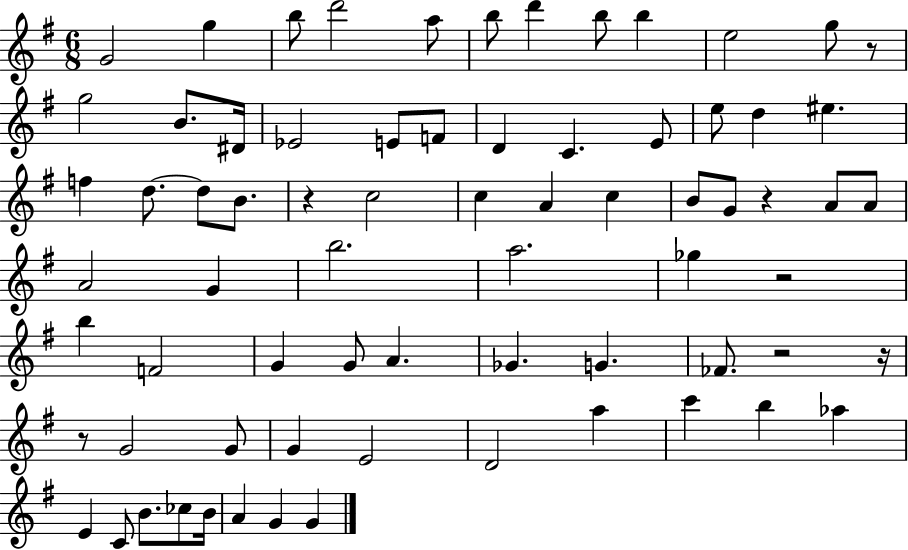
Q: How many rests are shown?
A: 7